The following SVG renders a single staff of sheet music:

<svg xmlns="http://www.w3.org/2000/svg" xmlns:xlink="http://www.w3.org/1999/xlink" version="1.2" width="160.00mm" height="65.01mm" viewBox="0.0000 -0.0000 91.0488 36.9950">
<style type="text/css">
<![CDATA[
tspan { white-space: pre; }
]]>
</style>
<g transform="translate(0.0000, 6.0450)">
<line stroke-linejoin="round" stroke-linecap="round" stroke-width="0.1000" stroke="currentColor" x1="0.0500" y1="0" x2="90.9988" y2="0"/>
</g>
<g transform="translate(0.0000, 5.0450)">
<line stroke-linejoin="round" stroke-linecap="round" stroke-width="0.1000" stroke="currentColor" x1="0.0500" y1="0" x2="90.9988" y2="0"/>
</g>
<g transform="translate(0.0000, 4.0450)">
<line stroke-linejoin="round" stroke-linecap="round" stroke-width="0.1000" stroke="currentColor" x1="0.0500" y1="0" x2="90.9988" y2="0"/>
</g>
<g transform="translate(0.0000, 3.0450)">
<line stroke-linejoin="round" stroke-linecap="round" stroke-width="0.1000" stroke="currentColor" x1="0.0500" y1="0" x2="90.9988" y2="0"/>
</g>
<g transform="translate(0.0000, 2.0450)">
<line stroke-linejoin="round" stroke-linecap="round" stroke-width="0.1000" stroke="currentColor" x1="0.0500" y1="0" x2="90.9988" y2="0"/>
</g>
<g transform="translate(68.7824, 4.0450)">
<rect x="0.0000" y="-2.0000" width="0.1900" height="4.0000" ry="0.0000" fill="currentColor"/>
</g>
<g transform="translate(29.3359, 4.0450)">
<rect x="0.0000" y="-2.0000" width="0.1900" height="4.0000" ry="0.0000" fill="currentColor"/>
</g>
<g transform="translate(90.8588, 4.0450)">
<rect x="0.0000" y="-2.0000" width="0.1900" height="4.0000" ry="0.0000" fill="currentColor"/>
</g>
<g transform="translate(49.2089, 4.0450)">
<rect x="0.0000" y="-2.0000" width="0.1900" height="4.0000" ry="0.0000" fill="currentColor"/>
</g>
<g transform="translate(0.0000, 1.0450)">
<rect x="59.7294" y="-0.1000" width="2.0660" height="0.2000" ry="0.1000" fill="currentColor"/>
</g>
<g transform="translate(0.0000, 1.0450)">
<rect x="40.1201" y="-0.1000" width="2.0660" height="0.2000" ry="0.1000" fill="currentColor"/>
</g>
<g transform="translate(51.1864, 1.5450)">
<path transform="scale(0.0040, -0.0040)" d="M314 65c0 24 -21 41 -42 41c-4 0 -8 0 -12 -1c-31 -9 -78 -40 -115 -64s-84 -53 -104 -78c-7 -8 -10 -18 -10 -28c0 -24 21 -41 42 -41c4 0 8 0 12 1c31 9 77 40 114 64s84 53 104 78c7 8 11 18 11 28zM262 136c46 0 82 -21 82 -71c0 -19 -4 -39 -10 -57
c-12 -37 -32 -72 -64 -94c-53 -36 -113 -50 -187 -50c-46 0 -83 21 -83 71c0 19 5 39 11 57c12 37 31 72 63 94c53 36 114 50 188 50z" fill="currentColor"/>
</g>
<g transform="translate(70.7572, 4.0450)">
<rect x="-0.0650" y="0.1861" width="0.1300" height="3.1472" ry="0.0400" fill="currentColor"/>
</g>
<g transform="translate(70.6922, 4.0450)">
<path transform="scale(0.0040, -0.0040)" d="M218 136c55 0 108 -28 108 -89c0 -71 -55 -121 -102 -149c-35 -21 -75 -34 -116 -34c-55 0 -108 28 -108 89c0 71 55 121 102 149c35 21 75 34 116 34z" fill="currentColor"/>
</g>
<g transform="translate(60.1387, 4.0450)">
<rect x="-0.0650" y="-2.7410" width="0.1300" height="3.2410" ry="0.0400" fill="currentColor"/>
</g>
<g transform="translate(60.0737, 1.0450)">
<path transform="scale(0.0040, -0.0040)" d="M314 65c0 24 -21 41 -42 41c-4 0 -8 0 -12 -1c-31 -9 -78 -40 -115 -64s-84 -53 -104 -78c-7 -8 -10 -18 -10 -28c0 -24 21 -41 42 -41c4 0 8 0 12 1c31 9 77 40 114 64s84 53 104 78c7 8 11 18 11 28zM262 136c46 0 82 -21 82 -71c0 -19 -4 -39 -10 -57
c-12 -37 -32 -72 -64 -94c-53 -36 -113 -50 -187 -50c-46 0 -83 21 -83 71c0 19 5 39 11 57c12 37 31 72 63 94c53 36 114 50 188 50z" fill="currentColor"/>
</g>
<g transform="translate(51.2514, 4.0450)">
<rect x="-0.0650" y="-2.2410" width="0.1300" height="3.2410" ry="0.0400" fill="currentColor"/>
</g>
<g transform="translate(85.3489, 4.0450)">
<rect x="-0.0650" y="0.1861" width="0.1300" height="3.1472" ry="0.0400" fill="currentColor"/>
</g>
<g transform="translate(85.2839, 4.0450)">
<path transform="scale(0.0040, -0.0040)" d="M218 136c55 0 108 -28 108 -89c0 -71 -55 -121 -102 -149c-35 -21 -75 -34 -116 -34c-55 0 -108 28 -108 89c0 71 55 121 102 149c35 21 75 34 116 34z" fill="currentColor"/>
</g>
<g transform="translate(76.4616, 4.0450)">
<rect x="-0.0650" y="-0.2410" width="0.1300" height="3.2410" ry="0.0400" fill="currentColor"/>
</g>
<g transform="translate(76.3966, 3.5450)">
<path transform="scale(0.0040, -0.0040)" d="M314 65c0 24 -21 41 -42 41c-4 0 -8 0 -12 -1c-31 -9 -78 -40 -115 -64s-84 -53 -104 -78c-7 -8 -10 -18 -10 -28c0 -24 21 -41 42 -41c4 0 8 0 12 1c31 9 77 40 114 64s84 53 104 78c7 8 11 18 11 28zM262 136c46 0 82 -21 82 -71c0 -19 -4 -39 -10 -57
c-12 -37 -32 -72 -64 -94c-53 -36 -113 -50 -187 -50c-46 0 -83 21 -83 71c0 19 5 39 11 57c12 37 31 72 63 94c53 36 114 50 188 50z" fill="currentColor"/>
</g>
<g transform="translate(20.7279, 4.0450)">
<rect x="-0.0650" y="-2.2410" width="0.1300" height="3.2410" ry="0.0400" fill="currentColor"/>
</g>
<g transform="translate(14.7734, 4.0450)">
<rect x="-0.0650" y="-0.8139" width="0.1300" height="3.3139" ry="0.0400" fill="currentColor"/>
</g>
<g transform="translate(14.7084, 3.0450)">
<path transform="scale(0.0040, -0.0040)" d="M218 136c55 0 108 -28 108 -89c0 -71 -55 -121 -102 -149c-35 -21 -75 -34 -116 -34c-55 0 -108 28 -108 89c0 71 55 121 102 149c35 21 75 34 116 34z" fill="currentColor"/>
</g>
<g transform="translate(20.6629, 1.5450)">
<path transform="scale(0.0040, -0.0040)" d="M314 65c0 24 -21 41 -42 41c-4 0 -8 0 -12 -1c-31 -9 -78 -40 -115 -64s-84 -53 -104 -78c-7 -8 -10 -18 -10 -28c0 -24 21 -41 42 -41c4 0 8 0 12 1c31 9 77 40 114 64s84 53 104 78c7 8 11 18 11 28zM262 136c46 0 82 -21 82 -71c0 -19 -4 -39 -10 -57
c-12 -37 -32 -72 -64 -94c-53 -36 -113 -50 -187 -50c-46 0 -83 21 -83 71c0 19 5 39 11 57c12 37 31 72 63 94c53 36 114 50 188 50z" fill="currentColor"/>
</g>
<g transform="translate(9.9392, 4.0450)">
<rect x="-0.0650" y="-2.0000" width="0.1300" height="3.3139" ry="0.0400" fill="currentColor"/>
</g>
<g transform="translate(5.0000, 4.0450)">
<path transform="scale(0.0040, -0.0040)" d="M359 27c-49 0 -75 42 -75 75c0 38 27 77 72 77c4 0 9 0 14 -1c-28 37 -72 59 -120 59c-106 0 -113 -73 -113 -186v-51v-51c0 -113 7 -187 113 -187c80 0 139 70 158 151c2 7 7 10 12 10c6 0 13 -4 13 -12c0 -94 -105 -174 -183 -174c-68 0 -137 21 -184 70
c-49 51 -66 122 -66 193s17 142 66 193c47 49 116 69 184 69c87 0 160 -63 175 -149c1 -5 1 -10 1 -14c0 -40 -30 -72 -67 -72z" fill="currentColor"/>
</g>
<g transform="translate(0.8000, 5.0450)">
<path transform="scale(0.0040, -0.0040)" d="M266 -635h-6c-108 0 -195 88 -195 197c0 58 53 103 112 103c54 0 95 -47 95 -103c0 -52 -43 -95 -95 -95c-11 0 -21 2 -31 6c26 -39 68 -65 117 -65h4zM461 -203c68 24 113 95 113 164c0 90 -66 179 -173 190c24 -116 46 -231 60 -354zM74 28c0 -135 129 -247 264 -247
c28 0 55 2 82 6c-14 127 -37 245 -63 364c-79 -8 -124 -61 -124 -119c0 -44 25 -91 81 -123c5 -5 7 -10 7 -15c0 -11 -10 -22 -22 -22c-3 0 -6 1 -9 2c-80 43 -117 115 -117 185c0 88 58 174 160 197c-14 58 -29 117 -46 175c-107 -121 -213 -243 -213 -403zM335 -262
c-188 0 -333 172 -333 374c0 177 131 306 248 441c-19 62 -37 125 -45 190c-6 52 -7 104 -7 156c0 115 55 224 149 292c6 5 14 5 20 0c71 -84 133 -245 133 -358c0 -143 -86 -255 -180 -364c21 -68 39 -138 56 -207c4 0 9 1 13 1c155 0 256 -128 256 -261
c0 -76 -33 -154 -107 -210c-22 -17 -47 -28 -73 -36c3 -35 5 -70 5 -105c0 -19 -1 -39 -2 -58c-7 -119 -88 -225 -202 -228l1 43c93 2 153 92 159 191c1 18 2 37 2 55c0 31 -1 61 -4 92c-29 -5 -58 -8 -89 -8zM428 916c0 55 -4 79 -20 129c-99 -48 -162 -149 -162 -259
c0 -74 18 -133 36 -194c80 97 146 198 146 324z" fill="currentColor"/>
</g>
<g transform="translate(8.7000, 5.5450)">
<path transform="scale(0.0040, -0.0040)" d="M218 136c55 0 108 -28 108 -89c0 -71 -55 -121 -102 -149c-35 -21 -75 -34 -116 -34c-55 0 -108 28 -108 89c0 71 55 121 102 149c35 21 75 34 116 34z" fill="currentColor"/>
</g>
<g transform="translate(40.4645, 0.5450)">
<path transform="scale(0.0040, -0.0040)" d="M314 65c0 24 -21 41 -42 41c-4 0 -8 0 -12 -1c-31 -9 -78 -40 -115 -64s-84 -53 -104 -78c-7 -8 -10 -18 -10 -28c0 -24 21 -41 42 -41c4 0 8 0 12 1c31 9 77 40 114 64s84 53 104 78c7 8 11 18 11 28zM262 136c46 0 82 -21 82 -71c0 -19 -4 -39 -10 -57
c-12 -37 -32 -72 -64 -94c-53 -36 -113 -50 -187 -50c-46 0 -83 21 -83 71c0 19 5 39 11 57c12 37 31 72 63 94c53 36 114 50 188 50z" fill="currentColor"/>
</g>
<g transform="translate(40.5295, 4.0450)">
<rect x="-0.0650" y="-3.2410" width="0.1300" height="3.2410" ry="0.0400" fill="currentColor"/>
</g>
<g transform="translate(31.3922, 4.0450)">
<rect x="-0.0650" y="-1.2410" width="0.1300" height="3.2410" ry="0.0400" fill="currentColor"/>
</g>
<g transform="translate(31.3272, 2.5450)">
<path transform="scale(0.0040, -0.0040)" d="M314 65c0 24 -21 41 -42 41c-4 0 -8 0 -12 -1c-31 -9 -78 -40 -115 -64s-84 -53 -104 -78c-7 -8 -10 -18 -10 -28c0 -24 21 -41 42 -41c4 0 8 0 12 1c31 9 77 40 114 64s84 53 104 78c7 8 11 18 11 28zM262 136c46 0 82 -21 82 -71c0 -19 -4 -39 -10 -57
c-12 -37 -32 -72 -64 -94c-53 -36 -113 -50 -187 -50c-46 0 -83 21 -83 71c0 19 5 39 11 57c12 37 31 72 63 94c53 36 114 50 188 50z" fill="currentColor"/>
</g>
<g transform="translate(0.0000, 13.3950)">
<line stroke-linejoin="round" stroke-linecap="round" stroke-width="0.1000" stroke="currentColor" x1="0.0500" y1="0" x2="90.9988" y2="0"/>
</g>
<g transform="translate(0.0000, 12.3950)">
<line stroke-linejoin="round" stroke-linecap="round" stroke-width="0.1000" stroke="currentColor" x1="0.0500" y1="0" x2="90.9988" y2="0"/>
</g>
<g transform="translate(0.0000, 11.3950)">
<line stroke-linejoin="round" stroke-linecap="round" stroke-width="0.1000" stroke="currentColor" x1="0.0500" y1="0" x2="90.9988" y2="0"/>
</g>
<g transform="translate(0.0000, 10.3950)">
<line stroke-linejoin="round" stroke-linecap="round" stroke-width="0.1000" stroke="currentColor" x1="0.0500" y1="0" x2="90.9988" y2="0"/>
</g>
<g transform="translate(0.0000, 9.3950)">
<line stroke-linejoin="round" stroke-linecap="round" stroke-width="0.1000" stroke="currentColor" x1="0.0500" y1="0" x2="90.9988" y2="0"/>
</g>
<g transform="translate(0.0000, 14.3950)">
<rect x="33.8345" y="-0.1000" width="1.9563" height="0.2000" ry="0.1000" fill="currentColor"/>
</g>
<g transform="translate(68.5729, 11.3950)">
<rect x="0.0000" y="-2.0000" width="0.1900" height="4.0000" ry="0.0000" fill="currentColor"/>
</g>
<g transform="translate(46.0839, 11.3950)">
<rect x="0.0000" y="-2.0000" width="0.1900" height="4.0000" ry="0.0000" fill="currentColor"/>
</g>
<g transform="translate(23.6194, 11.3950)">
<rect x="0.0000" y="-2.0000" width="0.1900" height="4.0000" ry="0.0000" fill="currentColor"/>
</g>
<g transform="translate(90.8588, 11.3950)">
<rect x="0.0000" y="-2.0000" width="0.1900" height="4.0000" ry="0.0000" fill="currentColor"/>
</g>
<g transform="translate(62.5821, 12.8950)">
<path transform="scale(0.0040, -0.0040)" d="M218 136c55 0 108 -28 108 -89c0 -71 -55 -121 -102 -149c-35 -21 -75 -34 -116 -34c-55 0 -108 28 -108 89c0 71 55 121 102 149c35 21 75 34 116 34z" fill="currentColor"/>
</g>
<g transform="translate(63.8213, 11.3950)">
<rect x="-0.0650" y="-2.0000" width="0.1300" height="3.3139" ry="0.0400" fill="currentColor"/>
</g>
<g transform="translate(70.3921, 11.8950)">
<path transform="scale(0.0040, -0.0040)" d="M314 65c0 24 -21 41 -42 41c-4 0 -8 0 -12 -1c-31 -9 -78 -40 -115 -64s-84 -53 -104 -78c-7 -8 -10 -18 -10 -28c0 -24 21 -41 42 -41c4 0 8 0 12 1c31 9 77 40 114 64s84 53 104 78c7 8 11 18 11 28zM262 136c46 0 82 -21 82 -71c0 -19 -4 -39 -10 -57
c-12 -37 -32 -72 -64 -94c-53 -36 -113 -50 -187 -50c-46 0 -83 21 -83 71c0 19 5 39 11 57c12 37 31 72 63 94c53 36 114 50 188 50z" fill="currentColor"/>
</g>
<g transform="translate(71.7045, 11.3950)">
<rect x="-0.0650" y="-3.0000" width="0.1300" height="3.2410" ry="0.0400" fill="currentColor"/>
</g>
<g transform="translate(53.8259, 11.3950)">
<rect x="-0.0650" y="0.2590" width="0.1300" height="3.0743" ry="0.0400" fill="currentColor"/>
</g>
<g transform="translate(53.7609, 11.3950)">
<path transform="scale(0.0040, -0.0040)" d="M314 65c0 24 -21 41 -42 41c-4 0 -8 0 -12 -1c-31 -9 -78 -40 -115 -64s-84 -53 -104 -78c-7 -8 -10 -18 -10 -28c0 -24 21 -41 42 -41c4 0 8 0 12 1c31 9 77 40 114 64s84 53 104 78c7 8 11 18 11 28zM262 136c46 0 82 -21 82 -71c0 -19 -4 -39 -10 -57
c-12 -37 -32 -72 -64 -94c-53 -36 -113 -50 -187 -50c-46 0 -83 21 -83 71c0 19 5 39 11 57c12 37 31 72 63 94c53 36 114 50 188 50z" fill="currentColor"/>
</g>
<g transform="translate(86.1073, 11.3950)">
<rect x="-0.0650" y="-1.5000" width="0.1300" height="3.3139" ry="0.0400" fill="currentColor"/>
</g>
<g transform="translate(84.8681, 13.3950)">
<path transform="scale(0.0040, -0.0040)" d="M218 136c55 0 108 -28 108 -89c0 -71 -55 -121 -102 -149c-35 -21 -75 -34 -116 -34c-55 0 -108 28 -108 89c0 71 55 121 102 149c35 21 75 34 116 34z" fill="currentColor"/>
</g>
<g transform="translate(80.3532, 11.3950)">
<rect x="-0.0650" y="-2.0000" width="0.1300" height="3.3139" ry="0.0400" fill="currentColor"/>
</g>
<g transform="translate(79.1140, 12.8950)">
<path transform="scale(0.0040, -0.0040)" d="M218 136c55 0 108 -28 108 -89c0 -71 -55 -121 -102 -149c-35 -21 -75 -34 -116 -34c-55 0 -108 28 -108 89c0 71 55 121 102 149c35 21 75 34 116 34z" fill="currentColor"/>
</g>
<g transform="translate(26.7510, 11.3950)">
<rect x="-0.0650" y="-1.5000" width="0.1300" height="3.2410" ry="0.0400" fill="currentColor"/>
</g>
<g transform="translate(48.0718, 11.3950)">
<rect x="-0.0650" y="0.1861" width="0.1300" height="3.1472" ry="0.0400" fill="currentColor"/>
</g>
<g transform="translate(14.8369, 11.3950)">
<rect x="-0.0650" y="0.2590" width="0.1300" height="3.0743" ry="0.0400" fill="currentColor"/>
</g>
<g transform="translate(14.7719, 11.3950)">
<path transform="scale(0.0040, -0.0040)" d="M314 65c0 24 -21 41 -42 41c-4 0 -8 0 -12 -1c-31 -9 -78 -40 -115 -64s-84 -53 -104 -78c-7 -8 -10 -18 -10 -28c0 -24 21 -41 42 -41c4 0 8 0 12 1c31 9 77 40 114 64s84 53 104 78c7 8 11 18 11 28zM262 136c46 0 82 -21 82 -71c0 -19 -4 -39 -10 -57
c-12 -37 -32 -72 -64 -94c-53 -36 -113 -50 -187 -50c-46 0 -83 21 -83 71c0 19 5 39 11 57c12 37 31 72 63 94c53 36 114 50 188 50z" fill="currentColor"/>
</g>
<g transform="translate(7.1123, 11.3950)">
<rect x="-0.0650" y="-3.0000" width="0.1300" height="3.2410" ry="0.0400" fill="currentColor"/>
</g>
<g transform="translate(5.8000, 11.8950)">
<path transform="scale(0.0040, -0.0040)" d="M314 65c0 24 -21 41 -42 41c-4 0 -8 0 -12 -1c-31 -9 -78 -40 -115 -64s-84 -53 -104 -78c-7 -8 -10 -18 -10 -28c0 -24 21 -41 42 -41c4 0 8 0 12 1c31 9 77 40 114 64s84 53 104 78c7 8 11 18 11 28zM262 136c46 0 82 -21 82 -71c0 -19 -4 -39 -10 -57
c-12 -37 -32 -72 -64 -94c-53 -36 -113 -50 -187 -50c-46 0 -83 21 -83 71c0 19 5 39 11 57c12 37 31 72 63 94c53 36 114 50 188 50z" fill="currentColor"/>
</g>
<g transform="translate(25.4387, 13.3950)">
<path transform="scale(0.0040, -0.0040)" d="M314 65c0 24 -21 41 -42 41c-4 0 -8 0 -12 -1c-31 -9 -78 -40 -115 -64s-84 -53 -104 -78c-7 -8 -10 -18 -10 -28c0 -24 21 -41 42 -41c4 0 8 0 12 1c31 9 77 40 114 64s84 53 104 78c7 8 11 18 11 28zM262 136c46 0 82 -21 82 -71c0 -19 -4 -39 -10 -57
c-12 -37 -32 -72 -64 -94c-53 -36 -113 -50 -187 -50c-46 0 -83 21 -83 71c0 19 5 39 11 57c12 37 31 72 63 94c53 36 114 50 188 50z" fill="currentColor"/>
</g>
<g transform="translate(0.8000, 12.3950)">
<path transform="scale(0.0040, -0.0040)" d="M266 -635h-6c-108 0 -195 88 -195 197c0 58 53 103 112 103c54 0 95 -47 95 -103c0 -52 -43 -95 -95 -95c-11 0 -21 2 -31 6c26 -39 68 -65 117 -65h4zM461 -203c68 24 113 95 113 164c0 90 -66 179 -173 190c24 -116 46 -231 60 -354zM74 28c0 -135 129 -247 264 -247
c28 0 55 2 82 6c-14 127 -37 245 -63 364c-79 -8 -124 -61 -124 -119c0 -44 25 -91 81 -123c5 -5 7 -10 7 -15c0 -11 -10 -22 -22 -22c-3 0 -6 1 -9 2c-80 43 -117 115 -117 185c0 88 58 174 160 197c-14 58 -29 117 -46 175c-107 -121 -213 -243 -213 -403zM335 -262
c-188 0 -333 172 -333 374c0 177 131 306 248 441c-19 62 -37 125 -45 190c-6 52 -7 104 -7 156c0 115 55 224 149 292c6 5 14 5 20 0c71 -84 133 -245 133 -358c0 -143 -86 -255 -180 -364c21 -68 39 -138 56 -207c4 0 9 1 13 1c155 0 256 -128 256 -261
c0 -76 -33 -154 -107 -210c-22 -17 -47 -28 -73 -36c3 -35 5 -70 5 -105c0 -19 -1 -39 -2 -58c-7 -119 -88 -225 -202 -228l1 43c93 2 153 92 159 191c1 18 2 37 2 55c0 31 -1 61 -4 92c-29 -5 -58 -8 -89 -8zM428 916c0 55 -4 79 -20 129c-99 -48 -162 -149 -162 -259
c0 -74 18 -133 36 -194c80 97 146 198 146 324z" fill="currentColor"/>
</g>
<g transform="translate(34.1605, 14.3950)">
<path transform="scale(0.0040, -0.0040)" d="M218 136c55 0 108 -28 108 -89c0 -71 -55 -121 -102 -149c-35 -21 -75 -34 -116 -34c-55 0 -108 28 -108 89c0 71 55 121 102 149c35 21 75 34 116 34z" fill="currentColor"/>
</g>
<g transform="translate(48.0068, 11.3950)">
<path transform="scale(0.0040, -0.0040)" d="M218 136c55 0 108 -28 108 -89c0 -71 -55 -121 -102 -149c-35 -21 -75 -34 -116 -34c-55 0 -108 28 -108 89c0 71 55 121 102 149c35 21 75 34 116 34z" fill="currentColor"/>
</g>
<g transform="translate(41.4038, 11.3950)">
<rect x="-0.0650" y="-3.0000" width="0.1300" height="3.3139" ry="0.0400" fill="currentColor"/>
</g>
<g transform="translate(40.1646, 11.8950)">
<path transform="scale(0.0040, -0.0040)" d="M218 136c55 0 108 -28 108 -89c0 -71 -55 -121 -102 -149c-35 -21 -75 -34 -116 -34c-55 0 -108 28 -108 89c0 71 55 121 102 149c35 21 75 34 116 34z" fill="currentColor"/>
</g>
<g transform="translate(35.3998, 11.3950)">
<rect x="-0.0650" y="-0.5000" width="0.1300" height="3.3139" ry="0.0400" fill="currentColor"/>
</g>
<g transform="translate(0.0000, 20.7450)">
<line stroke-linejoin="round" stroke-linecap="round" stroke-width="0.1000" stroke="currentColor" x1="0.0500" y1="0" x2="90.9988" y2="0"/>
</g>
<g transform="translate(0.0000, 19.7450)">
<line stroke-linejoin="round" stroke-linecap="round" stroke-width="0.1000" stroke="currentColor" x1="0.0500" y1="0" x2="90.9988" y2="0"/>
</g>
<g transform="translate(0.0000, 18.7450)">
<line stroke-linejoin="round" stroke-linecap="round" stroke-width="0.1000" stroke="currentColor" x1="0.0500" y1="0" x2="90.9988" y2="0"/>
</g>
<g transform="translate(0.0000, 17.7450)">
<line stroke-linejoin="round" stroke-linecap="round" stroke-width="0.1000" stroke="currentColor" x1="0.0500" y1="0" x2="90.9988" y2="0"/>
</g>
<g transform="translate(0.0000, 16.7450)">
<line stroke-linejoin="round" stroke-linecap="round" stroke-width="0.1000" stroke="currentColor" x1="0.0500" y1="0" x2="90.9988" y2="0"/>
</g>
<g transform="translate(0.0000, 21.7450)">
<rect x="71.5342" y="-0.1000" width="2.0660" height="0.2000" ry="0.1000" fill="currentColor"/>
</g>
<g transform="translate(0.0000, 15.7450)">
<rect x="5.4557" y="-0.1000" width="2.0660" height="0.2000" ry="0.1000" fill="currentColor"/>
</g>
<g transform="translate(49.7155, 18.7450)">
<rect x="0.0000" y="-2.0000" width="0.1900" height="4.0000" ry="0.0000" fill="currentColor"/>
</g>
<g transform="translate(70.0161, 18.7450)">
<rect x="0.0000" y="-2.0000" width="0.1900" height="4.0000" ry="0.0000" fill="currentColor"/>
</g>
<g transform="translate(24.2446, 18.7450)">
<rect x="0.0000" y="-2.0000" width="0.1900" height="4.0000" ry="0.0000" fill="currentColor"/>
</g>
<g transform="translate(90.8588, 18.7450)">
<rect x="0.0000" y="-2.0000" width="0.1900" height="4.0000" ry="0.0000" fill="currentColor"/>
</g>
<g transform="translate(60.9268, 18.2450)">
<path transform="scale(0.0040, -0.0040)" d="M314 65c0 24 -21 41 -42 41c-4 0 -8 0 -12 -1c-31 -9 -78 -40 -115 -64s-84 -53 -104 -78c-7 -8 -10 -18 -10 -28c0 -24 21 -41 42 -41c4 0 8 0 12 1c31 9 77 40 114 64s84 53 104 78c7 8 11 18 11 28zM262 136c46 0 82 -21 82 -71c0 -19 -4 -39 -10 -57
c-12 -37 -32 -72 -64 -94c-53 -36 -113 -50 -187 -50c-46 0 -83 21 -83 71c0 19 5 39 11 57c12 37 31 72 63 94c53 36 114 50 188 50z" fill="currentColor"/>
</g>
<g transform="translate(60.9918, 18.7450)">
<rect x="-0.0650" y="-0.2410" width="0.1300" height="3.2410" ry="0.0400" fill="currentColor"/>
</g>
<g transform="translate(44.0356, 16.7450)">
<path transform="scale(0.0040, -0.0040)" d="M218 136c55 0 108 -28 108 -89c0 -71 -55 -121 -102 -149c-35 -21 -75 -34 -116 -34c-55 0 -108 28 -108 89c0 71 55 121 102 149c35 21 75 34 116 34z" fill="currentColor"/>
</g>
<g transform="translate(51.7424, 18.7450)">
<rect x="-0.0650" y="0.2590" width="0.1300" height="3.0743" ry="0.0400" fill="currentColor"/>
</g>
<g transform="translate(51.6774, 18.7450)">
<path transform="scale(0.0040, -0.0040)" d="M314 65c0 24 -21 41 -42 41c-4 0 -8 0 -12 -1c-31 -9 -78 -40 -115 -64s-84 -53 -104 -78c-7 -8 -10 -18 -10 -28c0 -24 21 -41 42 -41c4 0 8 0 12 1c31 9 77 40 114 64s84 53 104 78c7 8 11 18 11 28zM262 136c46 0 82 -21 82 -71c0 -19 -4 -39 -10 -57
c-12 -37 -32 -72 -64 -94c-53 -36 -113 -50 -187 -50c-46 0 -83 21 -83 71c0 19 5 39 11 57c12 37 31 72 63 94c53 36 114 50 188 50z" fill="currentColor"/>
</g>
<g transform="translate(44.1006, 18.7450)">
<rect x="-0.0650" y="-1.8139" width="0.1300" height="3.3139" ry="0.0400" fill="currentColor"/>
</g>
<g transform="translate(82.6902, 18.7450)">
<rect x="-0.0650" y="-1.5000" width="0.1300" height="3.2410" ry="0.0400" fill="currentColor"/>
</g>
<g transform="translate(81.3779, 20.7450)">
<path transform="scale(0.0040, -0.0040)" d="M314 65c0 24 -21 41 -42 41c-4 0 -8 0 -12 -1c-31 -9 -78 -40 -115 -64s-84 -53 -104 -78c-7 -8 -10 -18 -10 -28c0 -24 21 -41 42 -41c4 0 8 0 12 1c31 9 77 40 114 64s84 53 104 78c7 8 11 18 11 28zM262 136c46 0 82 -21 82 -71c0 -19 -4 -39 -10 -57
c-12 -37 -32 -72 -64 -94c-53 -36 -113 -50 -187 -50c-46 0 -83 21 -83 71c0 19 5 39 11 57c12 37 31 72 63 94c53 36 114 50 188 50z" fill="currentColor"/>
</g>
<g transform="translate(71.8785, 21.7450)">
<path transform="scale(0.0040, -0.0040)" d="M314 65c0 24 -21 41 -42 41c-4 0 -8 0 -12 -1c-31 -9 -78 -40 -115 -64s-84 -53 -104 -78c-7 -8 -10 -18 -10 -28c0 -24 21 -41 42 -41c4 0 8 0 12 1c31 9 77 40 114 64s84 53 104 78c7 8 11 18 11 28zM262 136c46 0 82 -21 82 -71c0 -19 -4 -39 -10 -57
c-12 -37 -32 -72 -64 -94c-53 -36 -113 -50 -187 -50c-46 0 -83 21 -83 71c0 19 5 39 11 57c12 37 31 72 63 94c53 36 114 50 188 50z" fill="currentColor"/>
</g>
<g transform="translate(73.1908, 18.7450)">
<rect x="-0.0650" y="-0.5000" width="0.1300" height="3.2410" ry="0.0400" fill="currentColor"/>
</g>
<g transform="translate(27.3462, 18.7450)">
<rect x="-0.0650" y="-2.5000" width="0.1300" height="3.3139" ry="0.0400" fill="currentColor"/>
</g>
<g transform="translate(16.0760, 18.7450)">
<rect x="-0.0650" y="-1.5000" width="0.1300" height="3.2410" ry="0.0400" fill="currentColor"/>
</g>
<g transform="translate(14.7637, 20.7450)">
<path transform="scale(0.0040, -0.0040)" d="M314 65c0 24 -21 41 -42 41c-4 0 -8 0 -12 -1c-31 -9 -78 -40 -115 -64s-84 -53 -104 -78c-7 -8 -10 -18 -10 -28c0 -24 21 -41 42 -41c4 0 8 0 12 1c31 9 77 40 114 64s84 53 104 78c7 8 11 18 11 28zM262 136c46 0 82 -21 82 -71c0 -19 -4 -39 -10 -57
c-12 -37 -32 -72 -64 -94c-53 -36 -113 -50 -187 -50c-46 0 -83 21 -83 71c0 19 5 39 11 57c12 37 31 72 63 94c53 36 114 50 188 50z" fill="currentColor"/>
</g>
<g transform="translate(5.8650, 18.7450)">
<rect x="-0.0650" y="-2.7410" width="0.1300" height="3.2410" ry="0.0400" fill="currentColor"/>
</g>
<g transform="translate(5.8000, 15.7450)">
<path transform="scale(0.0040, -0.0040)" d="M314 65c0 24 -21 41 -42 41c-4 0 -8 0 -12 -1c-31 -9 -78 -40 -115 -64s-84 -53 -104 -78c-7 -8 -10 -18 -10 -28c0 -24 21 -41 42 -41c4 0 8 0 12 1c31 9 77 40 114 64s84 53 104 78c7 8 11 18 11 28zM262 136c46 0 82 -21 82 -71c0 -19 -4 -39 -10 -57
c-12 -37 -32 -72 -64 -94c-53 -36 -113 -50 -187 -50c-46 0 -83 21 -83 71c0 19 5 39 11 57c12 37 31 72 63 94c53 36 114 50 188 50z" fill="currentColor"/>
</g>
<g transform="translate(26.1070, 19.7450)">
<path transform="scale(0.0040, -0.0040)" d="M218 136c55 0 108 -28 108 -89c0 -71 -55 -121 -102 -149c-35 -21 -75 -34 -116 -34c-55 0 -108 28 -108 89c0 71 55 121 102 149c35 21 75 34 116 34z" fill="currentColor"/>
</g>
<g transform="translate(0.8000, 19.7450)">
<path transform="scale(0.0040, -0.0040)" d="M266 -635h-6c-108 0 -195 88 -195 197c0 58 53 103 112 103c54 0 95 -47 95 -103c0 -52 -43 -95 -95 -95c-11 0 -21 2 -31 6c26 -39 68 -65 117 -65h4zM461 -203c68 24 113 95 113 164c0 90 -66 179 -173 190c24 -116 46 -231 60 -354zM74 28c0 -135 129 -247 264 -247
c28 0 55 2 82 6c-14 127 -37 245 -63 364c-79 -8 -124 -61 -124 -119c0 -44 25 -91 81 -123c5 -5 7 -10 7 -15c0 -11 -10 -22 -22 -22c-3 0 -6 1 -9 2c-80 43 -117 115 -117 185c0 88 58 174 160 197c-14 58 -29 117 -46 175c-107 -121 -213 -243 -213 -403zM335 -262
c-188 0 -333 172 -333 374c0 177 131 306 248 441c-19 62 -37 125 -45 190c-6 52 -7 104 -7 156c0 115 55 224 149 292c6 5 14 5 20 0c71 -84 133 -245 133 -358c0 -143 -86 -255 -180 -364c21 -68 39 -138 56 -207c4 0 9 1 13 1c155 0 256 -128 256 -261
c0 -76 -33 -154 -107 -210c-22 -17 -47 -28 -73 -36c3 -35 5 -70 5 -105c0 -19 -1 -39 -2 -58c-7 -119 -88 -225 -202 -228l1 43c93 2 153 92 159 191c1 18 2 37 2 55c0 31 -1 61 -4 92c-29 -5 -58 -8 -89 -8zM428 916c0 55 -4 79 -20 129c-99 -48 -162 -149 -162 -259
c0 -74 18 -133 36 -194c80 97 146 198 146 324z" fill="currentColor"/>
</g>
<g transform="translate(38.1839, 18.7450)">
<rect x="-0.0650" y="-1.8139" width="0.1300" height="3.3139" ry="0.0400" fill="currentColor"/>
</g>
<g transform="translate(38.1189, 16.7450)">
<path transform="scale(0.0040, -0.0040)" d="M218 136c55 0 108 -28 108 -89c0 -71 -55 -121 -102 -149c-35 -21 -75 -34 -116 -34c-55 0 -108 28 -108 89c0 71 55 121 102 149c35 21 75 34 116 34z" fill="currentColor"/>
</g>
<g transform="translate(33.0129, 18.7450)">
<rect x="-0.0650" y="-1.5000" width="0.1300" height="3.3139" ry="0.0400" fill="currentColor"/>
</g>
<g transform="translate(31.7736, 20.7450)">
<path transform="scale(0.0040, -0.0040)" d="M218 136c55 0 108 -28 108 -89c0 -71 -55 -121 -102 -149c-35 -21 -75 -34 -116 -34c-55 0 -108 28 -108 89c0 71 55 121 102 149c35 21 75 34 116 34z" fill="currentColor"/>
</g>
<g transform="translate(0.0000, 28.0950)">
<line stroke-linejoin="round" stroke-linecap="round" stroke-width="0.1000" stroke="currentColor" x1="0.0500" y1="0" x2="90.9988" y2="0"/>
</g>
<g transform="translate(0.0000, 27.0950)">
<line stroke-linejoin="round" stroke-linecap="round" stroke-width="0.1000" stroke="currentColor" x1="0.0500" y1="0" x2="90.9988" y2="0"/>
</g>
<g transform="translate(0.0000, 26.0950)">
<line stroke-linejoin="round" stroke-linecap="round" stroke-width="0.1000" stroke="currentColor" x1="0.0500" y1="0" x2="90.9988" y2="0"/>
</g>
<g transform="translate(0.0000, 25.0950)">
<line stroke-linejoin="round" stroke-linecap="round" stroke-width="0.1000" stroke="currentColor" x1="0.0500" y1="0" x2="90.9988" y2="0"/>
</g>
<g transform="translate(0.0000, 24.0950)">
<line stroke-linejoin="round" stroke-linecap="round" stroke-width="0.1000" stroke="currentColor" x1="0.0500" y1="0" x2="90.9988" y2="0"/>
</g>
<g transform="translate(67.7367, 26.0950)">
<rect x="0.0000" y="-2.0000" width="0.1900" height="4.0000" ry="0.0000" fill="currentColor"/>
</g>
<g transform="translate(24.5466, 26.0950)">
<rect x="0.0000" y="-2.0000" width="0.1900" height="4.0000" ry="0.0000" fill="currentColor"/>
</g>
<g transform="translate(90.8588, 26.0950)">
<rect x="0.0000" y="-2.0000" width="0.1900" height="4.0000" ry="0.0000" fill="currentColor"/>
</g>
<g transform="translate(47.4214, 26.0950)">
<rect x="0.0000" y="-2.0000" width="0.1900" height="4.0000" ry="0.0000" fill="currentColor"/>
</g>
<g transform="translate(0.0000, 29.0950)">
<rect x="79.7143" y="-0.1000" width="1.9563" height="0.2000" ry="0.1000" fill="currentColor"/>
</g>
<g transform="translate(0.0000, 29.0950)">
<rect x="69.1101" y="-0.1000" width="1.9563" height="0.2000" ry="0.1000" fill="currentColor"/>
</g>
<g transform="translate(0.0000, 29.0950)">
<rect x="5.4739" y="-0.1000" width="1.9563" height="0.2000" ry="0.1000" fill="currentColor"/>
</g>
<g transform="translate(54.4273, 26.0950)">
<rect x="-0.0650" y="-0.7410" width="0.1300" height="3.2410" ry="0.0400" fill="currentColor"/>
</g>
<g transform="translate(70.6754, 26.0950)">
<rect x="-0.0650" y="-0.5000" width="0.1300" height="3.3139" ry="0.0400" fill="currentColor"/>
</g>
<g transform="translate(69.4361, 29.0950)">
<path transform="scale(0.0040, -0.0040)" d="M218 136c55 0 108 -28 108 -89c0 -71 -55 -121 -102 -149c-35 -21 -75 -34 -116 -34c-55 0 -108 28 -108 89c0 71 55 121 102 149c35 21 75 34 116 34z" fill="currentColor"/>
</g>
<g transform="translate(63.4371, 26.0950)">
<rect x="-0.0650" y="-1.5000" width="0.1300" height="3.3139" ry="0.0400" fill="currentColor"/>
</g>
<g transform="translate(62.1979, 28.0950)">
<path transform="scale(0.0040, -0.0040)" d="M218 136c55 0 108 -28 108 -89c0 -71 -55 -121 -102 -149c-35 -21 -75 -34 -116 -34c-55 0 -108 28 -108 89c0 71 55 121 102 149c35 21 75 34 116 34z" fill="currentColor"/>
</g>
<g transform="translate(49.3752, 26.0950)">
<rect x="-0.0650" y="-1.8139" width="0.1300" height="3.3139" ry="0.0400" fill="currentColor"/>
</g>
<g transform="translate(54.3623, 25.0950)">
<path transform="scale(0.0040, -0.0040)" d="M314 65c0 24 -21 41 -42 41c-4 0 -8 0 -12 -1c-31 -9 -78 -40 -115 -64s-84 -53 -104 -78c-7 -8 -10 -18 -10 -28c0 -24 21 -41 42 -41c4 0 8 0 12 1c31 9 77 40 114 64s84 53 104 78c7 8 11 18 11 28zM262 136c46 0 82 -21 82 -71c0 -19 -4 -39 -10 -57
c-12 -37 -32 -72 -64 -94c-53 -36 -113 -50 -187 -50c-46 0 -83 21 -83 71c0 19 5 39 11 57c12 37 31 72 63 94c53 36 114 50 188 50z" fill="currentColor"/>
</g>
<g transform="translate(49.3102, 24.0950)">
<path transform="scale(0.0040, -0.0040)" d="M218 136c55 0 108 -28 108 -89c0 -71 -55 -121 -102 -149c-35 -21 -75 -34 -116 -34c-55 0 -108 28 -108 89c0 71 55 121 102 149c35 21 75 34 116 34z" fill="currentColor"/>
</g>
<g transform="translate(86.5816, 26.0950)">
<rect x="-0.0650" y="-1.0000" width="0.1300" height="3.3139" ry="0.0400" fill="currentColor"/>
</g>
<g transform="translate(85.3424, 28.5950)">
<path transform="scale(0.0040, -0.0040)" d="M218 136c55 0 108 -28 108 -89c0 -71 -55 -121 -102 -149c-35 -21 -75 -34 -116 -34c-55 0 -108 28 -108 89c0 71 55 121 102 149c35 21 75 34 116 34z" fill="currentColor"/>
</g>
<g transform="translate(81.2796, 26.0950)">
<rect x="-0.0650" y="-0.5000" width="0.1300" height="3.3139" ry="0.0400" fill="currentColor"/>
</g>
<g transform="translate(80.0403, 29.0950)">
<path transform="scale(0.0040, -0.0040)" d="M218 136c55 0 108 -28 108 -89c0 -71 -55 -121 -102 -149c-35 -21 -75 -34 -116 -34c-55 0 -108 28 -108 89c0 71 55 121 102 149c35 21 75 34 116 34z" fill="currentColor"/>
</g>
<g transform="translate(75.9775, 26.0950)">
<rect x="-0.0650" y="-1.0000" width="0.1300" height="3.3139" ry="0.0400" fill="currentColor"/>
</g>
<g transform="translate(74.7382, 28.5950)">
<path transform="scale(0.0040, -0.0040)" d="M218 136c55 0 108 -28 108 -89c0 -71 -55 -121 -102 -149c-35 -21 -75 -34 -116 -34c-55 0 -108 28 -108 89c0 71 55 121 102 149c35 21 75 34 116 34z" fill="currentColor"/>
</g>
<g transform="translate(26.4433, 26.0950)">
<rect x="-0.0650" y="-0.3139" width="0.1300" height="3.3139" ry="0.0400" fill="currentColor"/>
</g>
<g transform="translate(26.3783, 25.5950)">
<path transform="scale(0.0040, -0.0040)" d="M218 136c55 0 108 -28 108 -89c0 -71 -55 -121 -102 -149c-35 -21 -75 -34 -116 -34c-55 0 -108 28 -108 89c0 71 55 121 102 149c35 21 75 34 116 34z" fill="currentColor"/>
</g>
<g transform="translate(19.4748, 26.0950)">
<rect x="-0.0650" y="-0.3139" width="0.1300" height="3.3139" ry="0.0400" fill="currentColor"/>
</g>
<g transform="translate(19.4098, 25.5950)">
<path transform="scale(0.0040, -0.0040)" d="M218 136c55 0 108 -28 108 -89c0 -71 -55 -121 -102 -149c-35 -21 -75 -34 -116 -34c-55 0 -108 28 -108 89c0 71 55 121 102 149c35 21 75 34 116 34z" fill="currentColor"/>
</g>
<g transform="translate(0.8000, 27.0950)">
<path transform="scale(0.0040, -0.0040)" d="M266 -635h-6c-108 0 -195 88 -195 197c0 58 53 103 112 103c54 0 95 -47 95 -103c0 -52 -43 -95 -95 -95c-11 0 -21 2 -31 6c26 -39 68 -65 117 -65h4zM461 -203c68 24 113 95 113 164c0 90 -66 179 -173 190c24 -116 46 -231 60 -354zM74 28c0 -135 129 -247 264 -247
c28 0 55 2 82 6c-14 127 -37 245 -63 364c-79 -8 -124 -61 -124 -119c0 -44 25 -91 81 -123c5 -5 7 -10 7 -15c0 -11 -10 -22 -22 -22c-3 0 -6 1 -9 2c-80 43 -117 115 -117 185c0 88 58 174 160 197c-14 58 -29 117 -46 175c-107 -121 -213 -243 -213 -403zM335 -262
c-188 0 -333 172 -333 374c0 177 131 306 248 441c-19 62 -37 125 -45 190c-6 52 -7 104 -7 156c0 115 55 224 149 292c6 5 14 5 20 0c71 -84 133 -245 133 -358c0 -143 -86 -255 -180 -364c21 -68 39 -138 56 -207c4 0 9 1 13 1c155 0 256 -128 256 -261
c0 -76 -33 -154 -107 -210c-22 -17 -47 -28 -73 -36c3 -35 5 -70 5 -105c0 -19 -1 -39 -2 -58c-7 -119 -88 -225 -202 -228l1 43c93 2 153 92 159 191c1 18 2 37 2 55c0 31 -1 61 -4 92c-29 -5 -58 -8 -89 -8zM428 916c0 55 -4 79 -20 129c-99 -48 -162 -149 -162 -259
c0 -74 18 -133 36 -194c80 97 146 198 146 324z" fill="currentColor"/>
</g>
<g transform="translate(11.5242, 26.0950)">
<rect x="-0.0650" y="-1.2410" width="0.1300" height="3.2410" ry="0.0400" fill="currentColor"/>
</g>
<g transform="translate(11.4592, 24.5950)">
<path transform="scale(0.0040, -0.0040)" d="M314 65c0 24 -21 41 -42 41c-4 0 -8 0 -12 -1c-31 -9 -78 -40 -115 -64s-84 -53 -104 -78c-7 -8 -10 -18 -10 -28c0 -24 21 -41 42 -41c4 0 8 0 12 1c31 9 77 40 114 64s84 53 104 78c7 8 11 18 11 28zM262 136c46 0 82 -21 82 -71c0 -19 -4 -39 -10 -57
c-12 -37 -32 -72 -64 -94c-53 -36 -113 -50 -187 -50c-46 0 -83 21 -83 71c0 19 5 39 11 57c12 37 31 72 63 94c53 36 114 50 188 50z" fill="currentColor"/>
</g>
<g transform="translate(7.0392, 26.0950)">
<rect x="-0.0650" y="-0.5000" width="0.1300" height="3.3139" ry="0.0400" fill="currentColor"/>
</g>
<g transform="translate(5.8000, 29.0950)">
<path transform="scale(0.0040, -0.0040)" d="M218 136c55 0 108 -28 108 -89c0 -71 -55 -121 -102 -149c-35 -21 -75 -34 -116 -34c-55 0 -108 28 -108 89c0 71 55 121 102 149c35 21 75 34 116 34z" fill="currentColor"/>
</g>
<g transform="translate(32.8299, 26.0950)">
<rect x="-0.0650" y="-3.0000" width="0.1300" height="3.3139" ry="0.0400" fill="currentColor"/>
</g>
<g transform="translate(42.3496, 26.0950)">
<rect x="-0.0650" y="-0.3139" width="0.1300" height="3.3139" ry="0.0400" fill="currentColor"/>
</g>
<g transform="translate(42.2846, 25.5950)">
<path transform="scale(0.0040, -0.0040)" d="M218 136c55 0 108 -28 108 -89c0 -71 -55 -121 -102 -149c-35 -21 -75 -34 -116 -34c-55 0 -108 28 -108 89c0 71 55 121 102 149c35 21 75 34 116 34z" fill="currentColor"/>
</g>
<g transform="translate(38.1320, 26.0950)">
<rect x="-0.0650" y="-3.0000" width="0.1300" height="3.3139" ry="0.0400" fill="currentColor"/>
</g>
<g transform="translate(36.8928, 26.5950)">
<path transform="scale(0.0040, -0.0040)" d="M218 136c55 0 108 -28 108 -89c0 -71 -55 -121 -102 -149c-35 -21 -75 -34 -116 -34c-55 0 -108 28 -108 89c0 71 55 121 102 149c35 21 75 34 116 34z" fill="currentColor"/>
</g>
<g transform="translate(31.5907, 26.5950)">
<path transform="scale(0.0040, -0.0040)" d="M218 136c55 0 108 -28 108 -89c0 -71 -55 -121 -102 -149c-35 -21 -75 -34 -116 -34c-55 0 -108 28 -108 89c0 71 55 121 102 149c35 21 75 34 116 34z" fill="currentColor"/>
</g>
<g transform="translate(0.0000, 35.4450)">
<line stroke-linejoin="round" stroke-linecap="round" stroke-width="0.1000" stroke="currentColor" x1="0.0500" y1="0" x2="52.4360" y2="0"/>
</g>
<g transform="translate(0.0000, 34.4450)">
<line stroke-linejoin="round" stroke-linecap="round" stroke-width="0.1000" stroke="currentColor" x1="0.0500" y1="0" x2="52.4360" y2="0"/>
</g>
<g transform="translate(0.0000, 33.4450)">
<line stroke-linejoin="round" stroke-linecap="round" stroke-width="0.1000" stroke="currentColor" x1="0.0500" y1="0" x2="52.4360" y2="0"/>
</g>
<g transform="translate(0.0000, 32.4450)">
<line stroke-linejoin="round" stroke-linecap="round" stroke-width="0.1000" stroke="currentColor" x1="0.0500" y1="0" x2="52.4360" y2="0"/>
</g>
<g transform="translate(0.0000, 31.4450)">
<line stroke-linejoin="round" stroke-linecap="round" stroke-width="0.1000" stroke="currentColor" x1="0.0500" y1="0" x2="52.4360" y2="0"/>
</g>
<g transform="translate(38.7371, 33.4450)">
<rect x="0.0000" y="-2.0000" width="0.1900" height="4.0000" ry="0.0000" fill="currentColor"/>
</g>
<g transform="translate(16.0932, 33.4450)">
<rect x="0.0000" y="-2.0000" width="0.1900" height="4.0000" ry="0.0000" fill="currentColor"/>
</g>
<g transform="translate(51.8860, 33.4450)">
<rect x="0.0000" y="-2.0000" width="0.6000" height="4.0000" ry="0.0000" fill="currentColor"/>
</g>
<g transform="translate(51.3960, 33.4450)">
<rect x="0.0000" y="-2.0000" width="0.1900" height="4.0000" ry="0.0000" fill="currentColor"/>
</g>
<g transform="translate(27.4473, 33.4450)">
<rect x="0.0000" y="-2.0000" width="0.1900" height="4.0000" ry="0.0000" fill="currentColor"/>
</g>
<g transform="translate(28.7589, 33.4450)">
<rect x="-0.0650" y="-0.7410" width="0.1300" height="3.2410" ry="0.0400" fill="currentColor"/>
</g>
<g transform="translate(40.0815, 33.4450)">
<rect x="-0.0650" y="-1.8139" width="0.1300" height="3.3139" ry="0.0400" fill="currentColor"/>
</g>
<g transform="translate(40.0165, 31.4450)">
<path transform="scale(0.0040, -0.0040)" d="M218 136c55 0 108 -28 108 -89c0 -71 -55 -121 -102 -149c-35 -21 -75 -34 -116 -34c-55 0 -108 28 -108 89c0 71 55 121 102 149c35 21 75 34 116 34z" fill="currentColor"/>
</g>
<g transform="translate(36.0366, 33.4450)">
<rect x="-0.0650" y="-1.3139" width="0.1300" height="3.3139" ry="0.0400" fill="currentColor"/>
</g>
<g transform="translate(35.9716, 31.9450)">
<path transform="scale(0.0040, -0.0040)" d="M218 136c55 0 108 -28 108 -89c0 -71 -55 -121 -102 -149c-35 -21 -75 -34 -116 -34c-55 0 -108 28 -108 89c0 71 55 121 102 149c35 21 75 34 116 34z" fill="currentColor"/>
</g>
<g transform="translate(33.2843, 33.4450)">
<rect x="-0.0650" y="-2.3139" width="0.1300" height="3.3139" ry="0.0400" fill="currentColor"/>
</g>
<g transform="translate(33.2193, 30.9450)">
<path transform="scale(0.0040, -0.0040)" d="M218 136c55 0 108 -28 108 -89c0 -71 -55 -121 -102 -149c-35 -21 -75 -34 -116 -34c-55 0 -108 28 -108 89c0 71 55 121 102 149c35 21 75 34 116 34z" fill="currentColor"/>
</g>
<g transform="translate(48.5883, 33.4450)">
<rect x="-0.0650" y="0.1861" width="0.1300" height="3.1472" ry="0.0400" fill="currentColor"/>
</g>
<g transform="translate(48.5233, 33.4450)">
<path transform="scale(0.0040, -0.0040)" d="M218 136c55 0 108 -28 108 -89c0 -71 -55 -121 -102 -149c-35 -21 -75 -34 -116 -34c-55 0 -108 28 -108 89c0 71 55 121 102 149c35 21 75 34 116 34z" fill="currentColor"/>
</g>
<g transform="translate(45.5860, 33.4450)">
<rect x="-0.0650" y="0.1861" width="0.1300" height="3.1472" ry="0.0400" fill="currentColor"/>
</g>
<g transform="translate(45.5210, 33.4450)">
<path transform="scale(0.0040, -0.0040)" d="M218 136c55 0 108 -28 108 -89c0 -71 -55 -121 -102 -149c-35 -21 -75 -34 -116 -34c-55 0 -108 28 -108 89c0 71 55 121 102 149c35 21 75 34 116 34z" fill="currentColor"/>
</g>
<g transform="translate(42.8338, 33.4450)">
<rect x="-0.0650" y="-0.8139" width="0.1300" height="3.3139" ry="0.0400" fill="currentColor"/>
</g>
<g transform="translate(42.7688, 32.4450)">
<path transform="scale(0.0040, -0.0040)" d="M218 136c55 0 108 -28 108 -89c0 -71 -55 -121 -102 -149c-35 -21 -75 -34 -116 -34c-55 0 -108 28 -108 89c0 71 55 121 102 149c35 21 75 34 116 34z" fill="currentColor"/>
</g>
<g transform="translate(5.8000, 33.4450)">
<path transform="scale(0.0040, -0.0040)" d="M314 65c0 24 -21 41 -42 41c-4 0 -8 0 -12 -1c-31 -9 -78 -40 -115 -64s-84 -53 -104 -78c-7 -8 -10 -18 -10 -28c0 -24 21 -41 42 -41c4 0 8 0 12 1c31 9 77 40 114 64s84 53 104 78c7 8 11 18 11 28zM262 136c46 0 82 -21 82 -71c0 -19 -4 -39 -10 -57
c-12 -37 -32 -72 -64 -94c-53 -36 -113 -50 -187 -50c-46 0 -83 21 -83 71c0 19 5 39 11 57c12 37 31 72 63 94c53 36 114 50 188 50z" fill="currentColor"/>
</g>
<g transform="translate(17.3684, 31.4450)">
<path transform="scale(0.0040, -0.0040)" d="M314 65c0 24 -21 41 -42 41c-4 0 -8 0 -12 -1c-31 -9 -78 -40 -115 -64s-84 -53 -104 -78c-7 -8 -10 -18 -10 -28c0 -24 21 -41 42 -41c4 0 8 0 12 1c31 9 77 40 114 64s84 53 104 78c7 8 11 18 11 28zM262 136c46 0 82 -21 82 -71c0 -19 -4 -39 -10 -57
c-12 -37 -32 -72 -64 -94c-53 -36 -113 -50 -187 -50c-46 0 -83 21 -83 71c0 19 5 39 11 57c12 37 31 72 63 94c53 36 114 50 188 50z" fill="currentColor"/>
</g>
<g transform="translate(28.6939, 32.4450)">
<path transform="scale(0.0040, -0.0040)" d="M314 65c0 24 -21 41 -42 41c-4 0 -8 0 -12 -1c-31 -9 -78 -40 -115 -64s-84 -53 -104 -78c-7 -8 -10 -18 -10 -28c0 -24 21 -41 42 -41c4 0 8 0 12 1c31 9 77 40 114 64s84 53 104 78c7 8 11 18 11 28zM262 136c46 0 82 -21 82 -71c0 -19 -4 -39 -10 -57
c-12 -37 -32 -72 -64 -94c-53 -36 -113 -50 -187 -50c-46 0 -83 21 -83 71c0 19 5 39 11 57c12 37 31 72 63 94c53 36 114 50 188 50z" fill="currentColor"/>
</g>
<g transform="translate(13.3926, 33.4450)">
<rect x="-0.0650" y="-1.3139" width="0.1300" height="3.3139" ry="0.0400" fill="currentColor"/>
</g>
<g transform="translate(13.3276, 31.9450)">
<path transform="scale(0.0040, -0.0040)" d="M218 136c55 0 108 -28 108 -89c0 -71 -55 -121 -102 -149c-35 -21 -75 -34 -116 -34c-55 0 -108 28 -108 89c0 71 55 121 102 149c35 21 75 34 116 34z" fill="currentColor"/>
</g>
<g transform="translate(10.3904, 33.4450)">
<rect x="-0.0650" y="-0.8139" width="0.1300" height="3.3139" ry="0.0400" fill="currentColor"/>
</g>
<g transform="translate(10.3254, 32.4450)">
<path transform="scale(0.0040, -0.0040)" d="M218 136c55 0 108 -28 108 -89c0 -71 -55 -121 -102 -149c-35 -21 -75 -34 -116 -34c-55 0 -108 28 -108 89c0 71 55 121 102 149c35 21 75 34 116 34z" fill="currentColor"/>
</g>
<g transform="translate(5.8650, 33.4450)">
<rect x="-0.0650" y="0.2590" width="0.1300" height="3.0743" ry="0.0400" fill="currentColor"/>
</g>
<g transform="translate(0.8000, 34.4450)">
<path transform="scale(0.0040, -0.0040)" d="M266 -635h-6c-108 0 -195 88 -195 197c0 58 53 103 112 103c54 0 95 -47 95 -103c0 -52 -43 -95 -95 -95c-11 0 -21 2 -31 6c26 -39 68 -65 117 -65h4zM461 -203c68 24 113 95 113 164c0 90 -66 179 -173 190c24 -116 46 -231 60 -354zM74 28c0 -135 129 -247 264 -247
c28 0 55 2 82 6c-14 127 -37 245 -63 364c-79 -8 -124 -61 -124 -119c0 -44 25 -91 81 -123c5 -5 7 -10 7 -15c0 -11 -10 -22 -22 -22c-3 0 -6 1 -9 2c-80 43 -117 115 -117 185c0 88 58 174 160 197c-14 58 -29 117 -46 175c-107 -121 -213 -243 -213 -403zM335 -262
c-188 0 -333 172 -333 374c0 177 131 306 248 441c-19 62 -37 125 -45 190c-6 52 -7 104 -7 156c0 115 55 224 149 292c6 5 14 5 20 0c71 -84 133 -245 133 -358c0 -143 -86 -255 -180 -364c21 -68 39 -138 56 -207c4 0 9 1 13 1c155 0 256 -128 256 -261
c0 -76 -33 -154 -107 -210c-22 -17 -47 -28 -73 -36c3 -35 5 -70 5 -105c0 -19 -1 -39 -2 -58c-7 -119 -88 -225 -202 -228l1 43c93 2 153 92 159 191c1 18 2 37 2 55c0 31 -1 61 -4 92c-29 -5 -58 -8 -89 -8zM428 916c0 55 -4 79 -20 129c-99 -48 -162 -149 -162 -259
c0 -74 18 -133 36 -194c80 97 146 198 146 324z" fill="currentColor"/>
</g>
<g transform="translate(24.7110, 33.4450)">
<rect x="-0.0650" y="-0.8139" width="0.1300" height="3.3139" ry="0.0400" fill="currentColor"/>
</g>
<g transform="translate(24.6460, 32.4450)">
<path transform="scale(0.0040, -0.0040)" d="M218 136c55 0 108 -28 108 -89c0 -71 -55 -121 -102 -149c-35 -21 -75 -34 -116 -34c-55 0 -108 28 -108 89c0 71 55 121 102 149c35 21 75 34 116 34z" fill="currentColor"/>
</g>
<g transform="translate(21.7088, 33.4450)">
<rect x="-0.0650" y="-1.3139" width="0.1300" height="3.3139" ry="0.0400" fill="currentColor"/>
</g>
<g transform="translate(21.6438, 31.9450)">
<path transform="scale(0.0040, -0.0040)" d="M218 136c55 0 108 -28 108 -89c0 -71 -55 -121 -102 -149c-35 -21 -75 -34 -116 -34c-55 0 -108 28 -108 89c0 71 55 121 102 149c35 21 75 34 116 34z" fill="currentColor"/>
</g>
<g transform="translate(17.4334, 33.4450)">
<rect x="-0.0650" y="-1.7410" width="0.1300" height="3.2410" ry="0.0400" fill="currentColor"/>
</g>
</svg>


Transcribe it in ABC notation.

X:1
T:
M:C
L:1/8
K:C
F2 d2 g4 | e4 b4 | g4 a4 | B2 c4 B2 |
A4 B4 | E4 C2 A2 | B2 B4 F2 | A4 F2 E2 |
a4 E4 | G2 E2 f2 f2 | B4 c4 | C4 E4 |
C2 e4 c2 | c2 A2 A2 c2 | f2 d4 E2 | C2 D2 C2 D2 |
B4 d2 e2 | f4 e2 d2 | d4 g2 e2 | f2 d2 B2 B2 |]